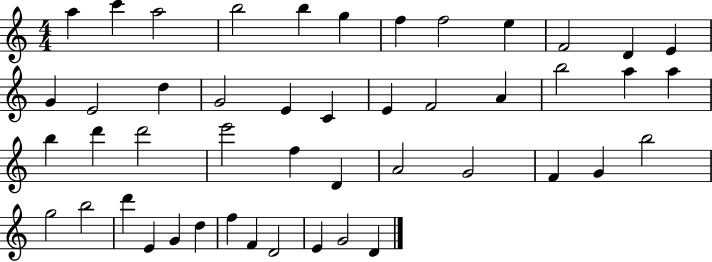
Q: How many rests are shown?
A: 0